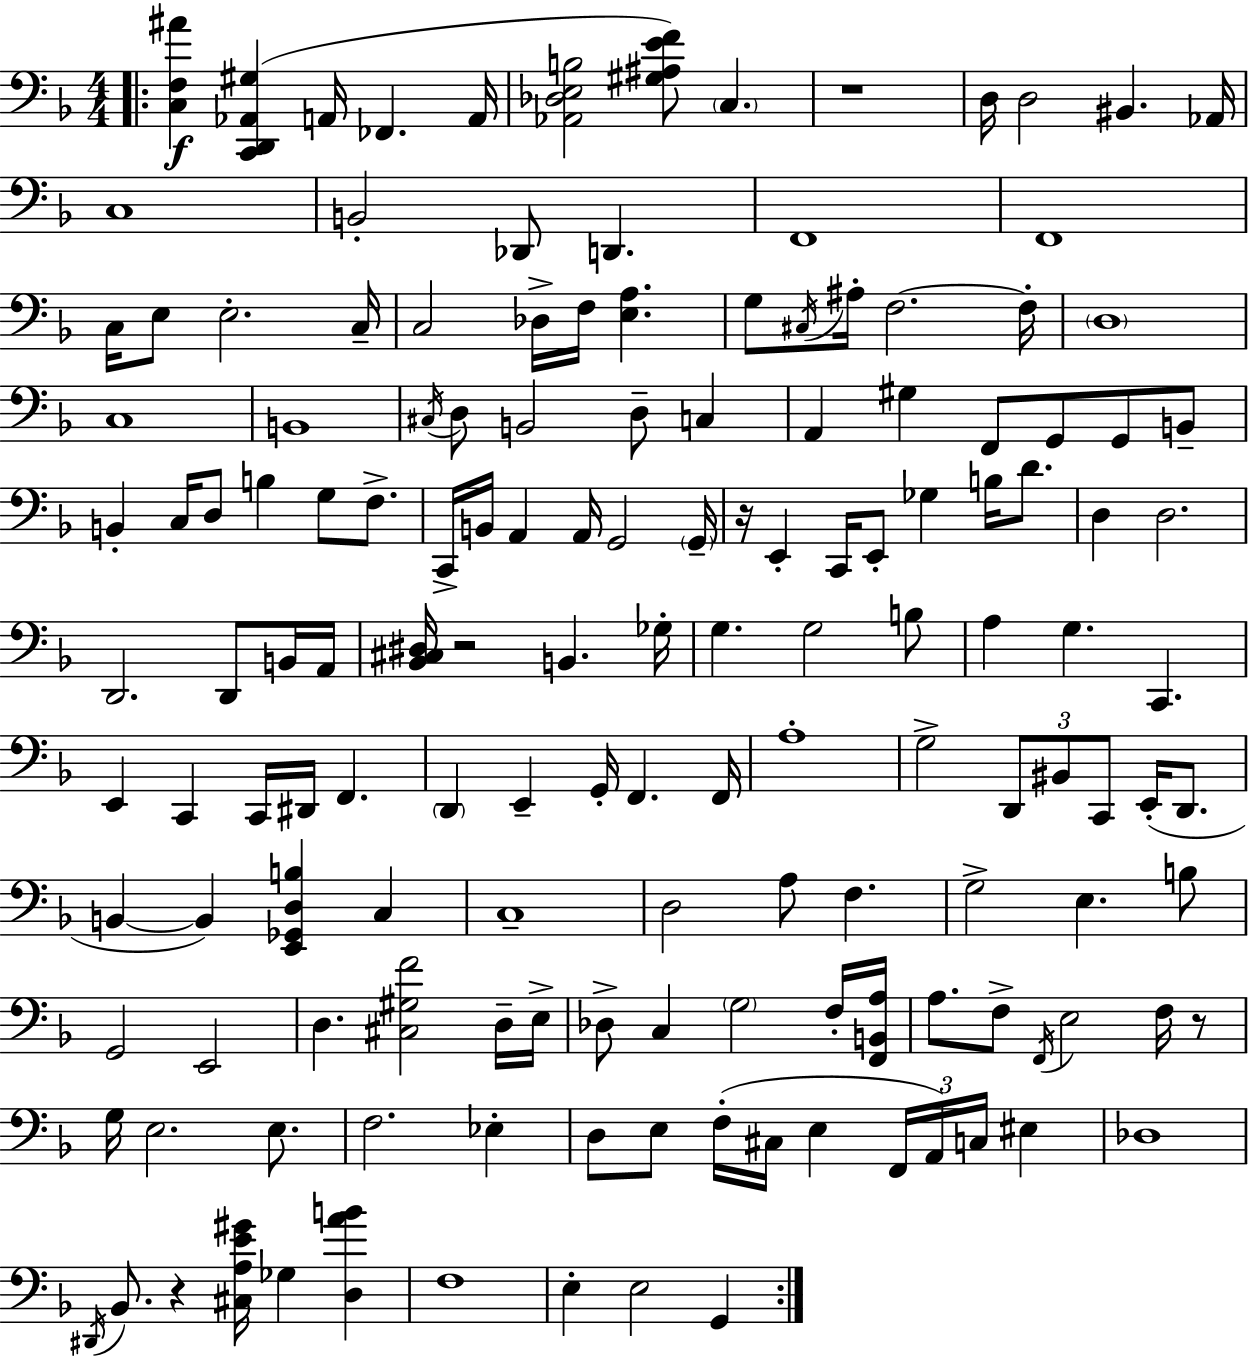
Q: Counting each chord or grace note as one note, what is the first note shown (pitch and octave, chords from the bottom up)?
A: [C3,F3,A#4]